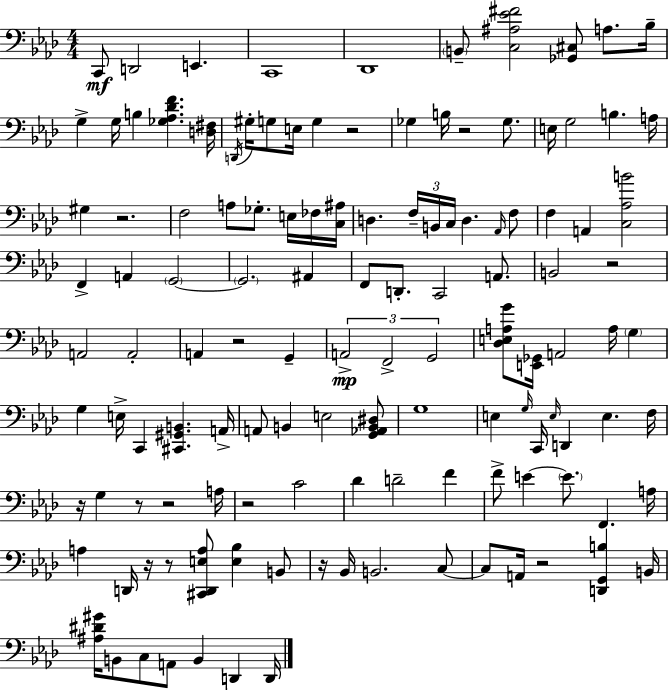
C2/e D2/h E2/q. C2/w Db2/w B2/e [C3,A#3,Eb4,F#4]/h [Gb2,C#3]/e A3/e. Bb3/s G3/q G3/s B3/q [Gb3,Ab3,Db4,F4]/q. [D3,F#3]/s {D2/s} G#3/s G3/e E3/s G3/q R/h Gb3/q B3/s R/h Gb3/e. E3/s G3/h B3/q. A3/s G#3/q R/h. F3/h A3/e Gb3/e. E3/s Fb3/s [C3,A#3]/s D3/q. 3(F3/s B2/s C3/s) D3/q. {Ab2/s} F3/e F3/q A2/q [C3,Ab3,B4]/h F2/q A2/q G2/h G2/h. A#2/q F2/e D2/e. C2/h A2/e. B2/h R/h A2/h A2/h A2/q R/h G2/q 3(A2/h F2/h G2/h) [Db3,E3,A3,G4]/e [E2,Gb2]/s A2/h A3/s G3/q G3/q E3/s C2/q [C#2,G#2,B2]/q. A2/s A2/e B2/q E3/h [G2,Ab2,B2,D#3]/e G3/w E3/q {G3/s} C2/s {E3/s} D2/q E3/q. F3/s R/s G3/q R/e R/h A3/s R/h C4/h Db4/q D4/h F4/q F4/e E4/q E4/e. F2/q. A3/s A3/q D2/s R/s R/e [C#2,D2,E3,A3]/e [E3,Bb3]/q B2/e R/s Bb2/s B2/h. C3/e C3/e A2/s R/h [D2,G2,B3]/q B2/s [A#3,D#4,G#4]/s B2/e C3/e A2/e B2/q D2/q D2/s